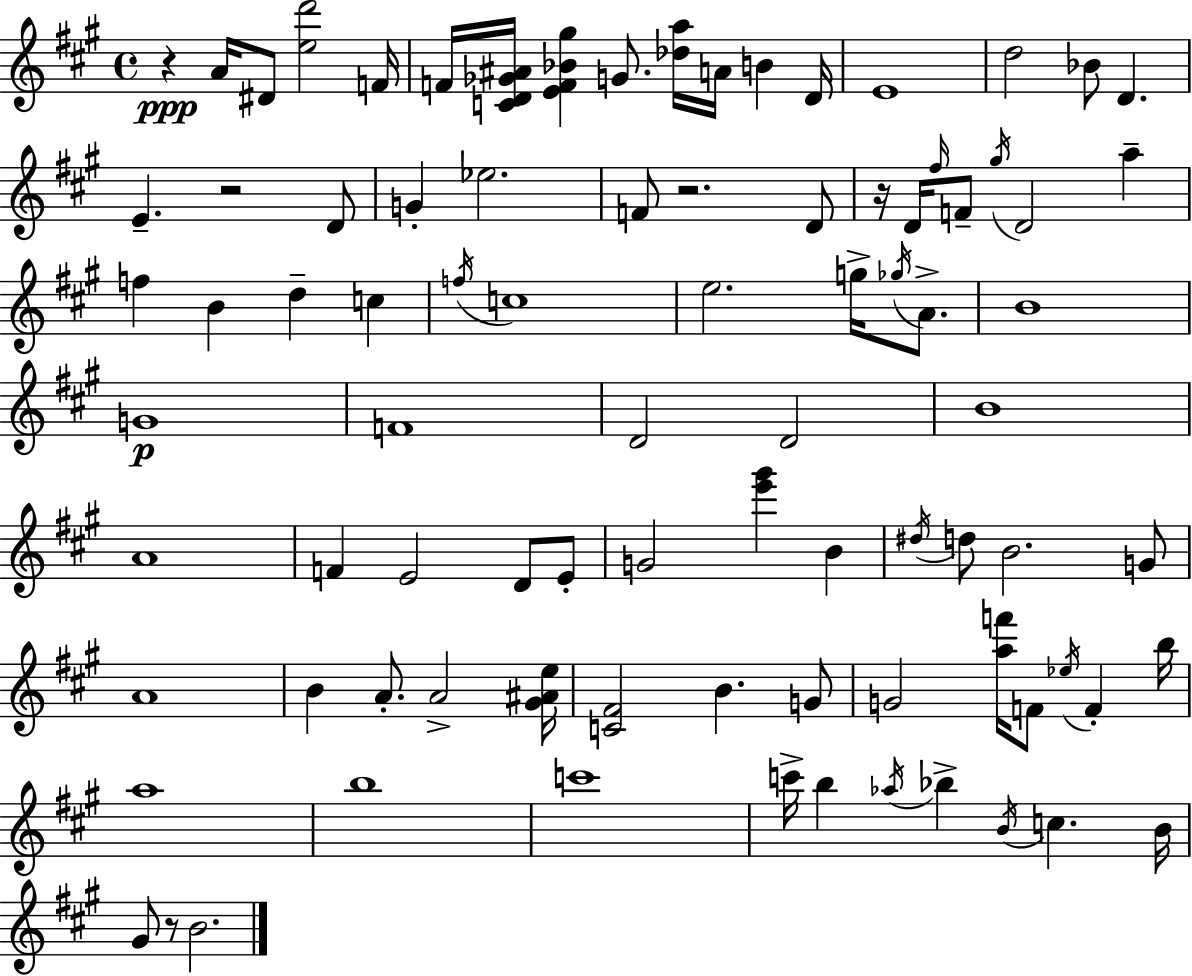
{
  \clef treble
  \time 4/4
  \defaultTimeSignature
  \key a \major
  r4\ppp a'16 dis'8 <e'' d'''>2 f'16 | f'16 <c' d' ges' ais'>16 <e' f' bes' gis''>4 g'8. <des'' a''>16 a'16 b'4 d'16 | e'1 | d''2 bes'8 d'4. | \break e'4.-- r2 d'8 | g'4-. ees''2. | f'8 r2. d'8 | r16 d'16 \grace { fis''16 } f'8-- \acciaccatura { gis''16 } d'2 a''4-- | \break f''4 b'4 d''4-- c''4 | \acciaccatura { f''16 } c''1 | e''2. g''16-> \acciaccatura { ges''16 } a'8.-> | b'1 | \break g'1\p | f'1 | d'2 d'2 | b'1 | \break a'1 | f'4 e'2 d'8 e'8-. | g'2 <e''' gis'''>4 b'4 | \acciaccatura { dis''16 } d''8 b'2. g'8 | \break a'1 | b'4 a'8.-. a'2-> <gis' ais' e''>16 | <c' fis'>2 b'4. g'8 | g'2 <a'' f'''>16 f'8 \acciaccatura { ees''16 } f'4-. b''16 | \break a''1 | b''1 | c'''1 | c'''16-> b''4 \acciaccatura { aes''16 } bes''4-> \acciaccatura { b'16 } c''4. b'16 | \break gis'8 r8 b'2. | \bar "|."
}